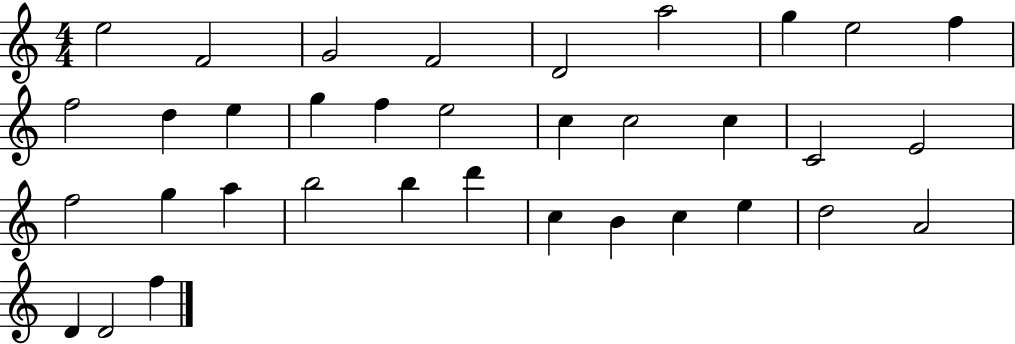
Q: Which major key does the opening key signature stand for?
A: C major